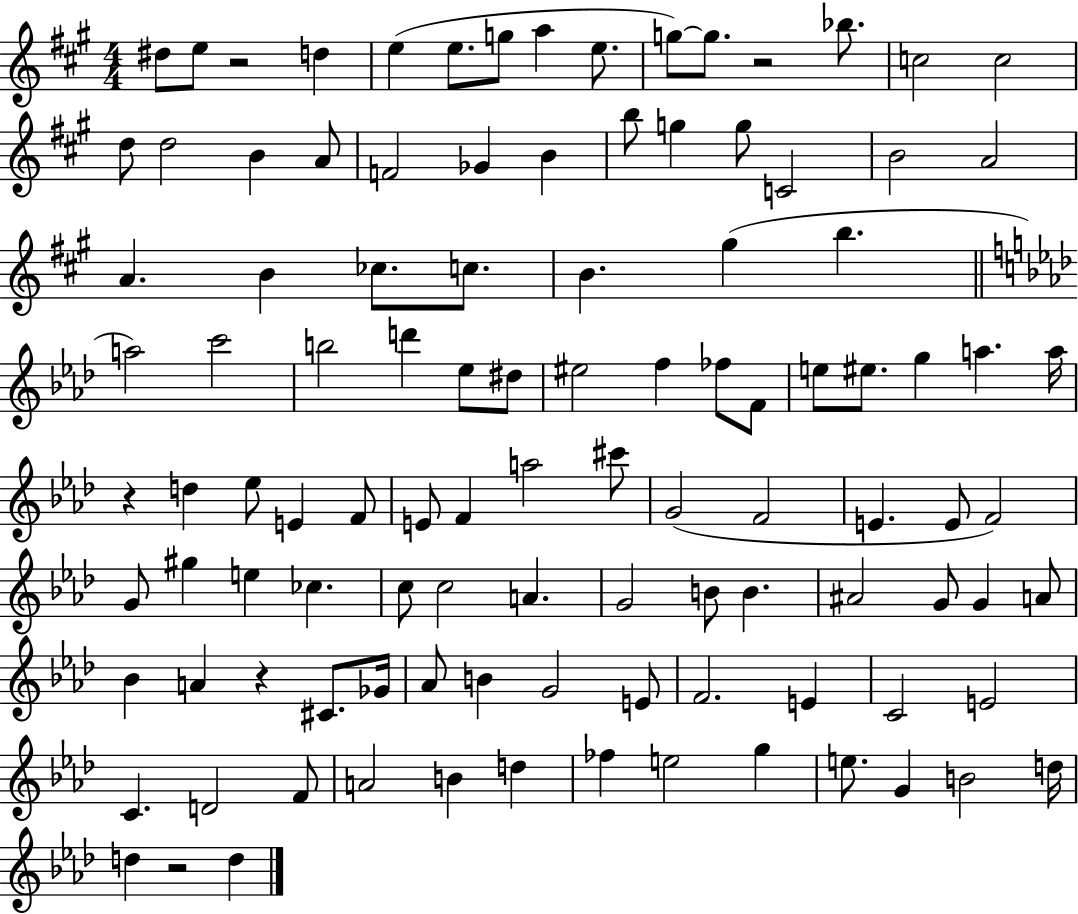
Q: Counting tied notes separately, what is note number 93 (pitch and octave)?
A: D5